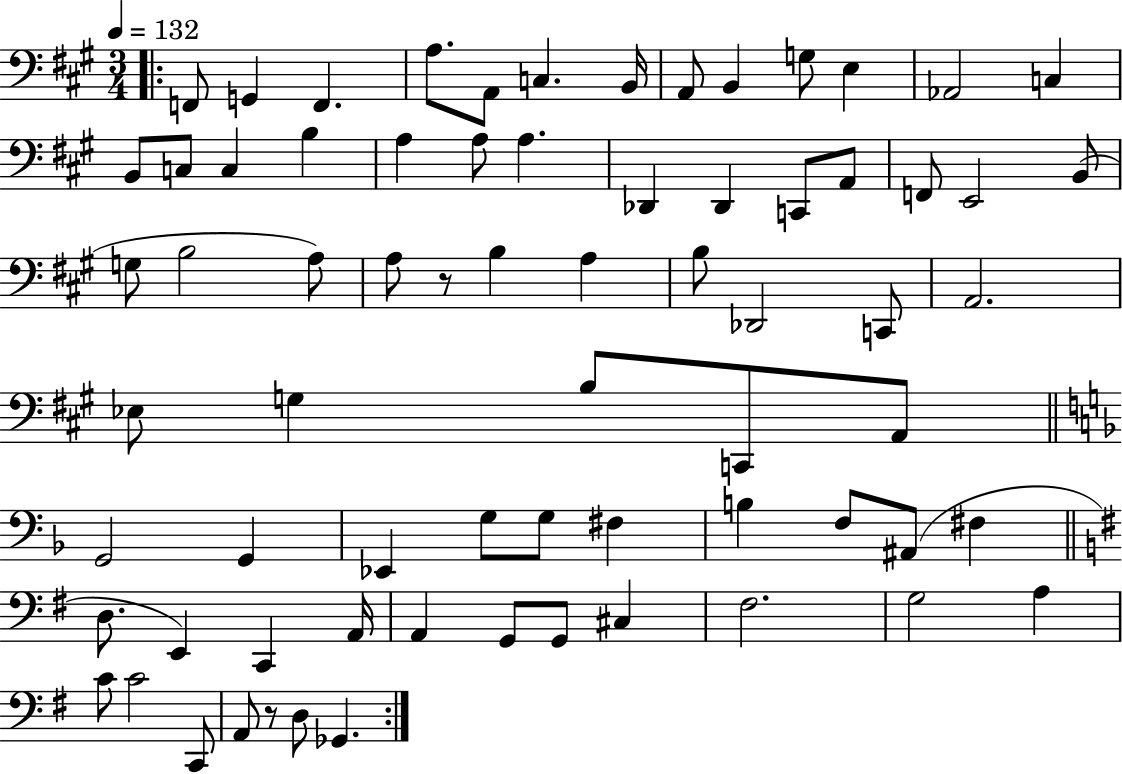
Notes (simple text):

F2/e G2/q F2/q. A3/e. A2/e C3/q. B2/s A2/e B2/q G3/e E3/q Ab2/h C3/q B2/e C3/e C3/q B3/q A3/q A3/e A3/q. Db2/q Db2/q C2/e A2/e F2/e E2/h B2/e G3/e B3/h A3/e A3/e R/e B3/q A3/q B3/e Db2/h C2/e A2/h. Eb3/e G3/q B3/e C2/e A2/e G2/h G2/q Eb2/q G3/e G3/e F#3/q B3/q F3/e A#2/e F#3/q D3/e. E2/q C2/q A2/s A2/q G2/e G2/e C#3/q F#3/h. G3/h A3/q C4/e C4/h C2/e A2/e R/e D3/e Gb2/q.